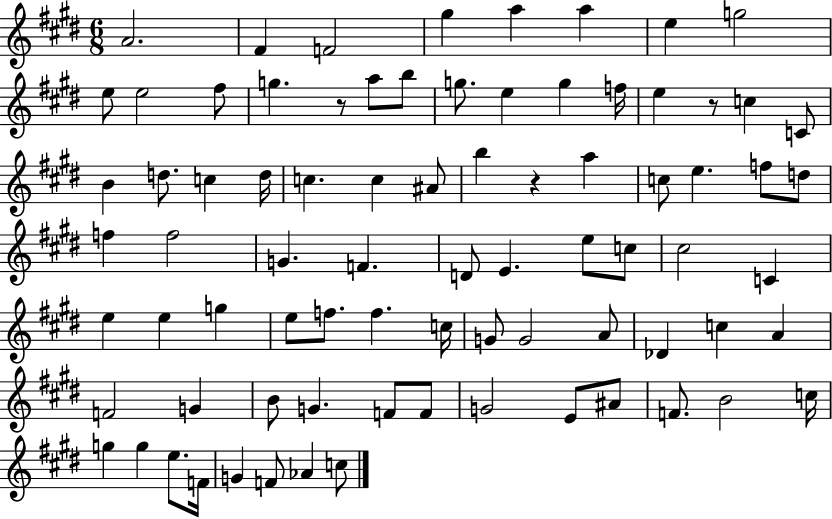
X:1
T:
M:6/8
L:1/8
K:E
A6 | F2 =F4 | g2 a2 a2 | e2 =g4 |
e e4 f | =g3 z a b | =g3/2 e2 =g2 =f/2 | e2 z =c2 =C |
B2 =d3/2 =c2 =d/2 | =c3 =c2 ^A | b2 z2 a2 | =c e3 =f =d |
=f2 =f4 | =G3 =F3 | =D E3 e =c | c4 =C2 |
e2 e2 =g2 | e =f3/2 =f3 =c/2 | =G =G4 A | _D2 =c2 A2 |
=F4 =G2 | B =G3 =F =F | =G4 E ^A | =F3/2 B4 =c/2 |
=g2 =g2 e3/2 =F/2 | =G2 =F _A2 =c |]